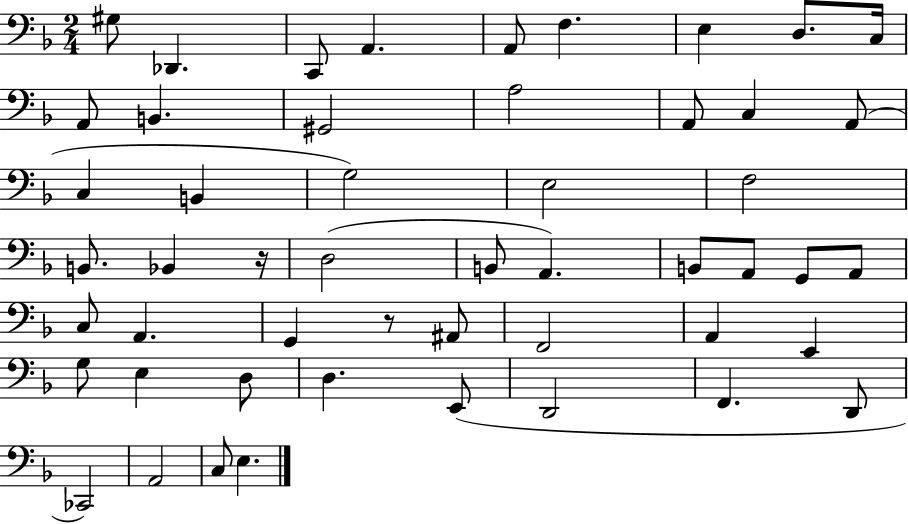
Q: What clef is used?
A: bass